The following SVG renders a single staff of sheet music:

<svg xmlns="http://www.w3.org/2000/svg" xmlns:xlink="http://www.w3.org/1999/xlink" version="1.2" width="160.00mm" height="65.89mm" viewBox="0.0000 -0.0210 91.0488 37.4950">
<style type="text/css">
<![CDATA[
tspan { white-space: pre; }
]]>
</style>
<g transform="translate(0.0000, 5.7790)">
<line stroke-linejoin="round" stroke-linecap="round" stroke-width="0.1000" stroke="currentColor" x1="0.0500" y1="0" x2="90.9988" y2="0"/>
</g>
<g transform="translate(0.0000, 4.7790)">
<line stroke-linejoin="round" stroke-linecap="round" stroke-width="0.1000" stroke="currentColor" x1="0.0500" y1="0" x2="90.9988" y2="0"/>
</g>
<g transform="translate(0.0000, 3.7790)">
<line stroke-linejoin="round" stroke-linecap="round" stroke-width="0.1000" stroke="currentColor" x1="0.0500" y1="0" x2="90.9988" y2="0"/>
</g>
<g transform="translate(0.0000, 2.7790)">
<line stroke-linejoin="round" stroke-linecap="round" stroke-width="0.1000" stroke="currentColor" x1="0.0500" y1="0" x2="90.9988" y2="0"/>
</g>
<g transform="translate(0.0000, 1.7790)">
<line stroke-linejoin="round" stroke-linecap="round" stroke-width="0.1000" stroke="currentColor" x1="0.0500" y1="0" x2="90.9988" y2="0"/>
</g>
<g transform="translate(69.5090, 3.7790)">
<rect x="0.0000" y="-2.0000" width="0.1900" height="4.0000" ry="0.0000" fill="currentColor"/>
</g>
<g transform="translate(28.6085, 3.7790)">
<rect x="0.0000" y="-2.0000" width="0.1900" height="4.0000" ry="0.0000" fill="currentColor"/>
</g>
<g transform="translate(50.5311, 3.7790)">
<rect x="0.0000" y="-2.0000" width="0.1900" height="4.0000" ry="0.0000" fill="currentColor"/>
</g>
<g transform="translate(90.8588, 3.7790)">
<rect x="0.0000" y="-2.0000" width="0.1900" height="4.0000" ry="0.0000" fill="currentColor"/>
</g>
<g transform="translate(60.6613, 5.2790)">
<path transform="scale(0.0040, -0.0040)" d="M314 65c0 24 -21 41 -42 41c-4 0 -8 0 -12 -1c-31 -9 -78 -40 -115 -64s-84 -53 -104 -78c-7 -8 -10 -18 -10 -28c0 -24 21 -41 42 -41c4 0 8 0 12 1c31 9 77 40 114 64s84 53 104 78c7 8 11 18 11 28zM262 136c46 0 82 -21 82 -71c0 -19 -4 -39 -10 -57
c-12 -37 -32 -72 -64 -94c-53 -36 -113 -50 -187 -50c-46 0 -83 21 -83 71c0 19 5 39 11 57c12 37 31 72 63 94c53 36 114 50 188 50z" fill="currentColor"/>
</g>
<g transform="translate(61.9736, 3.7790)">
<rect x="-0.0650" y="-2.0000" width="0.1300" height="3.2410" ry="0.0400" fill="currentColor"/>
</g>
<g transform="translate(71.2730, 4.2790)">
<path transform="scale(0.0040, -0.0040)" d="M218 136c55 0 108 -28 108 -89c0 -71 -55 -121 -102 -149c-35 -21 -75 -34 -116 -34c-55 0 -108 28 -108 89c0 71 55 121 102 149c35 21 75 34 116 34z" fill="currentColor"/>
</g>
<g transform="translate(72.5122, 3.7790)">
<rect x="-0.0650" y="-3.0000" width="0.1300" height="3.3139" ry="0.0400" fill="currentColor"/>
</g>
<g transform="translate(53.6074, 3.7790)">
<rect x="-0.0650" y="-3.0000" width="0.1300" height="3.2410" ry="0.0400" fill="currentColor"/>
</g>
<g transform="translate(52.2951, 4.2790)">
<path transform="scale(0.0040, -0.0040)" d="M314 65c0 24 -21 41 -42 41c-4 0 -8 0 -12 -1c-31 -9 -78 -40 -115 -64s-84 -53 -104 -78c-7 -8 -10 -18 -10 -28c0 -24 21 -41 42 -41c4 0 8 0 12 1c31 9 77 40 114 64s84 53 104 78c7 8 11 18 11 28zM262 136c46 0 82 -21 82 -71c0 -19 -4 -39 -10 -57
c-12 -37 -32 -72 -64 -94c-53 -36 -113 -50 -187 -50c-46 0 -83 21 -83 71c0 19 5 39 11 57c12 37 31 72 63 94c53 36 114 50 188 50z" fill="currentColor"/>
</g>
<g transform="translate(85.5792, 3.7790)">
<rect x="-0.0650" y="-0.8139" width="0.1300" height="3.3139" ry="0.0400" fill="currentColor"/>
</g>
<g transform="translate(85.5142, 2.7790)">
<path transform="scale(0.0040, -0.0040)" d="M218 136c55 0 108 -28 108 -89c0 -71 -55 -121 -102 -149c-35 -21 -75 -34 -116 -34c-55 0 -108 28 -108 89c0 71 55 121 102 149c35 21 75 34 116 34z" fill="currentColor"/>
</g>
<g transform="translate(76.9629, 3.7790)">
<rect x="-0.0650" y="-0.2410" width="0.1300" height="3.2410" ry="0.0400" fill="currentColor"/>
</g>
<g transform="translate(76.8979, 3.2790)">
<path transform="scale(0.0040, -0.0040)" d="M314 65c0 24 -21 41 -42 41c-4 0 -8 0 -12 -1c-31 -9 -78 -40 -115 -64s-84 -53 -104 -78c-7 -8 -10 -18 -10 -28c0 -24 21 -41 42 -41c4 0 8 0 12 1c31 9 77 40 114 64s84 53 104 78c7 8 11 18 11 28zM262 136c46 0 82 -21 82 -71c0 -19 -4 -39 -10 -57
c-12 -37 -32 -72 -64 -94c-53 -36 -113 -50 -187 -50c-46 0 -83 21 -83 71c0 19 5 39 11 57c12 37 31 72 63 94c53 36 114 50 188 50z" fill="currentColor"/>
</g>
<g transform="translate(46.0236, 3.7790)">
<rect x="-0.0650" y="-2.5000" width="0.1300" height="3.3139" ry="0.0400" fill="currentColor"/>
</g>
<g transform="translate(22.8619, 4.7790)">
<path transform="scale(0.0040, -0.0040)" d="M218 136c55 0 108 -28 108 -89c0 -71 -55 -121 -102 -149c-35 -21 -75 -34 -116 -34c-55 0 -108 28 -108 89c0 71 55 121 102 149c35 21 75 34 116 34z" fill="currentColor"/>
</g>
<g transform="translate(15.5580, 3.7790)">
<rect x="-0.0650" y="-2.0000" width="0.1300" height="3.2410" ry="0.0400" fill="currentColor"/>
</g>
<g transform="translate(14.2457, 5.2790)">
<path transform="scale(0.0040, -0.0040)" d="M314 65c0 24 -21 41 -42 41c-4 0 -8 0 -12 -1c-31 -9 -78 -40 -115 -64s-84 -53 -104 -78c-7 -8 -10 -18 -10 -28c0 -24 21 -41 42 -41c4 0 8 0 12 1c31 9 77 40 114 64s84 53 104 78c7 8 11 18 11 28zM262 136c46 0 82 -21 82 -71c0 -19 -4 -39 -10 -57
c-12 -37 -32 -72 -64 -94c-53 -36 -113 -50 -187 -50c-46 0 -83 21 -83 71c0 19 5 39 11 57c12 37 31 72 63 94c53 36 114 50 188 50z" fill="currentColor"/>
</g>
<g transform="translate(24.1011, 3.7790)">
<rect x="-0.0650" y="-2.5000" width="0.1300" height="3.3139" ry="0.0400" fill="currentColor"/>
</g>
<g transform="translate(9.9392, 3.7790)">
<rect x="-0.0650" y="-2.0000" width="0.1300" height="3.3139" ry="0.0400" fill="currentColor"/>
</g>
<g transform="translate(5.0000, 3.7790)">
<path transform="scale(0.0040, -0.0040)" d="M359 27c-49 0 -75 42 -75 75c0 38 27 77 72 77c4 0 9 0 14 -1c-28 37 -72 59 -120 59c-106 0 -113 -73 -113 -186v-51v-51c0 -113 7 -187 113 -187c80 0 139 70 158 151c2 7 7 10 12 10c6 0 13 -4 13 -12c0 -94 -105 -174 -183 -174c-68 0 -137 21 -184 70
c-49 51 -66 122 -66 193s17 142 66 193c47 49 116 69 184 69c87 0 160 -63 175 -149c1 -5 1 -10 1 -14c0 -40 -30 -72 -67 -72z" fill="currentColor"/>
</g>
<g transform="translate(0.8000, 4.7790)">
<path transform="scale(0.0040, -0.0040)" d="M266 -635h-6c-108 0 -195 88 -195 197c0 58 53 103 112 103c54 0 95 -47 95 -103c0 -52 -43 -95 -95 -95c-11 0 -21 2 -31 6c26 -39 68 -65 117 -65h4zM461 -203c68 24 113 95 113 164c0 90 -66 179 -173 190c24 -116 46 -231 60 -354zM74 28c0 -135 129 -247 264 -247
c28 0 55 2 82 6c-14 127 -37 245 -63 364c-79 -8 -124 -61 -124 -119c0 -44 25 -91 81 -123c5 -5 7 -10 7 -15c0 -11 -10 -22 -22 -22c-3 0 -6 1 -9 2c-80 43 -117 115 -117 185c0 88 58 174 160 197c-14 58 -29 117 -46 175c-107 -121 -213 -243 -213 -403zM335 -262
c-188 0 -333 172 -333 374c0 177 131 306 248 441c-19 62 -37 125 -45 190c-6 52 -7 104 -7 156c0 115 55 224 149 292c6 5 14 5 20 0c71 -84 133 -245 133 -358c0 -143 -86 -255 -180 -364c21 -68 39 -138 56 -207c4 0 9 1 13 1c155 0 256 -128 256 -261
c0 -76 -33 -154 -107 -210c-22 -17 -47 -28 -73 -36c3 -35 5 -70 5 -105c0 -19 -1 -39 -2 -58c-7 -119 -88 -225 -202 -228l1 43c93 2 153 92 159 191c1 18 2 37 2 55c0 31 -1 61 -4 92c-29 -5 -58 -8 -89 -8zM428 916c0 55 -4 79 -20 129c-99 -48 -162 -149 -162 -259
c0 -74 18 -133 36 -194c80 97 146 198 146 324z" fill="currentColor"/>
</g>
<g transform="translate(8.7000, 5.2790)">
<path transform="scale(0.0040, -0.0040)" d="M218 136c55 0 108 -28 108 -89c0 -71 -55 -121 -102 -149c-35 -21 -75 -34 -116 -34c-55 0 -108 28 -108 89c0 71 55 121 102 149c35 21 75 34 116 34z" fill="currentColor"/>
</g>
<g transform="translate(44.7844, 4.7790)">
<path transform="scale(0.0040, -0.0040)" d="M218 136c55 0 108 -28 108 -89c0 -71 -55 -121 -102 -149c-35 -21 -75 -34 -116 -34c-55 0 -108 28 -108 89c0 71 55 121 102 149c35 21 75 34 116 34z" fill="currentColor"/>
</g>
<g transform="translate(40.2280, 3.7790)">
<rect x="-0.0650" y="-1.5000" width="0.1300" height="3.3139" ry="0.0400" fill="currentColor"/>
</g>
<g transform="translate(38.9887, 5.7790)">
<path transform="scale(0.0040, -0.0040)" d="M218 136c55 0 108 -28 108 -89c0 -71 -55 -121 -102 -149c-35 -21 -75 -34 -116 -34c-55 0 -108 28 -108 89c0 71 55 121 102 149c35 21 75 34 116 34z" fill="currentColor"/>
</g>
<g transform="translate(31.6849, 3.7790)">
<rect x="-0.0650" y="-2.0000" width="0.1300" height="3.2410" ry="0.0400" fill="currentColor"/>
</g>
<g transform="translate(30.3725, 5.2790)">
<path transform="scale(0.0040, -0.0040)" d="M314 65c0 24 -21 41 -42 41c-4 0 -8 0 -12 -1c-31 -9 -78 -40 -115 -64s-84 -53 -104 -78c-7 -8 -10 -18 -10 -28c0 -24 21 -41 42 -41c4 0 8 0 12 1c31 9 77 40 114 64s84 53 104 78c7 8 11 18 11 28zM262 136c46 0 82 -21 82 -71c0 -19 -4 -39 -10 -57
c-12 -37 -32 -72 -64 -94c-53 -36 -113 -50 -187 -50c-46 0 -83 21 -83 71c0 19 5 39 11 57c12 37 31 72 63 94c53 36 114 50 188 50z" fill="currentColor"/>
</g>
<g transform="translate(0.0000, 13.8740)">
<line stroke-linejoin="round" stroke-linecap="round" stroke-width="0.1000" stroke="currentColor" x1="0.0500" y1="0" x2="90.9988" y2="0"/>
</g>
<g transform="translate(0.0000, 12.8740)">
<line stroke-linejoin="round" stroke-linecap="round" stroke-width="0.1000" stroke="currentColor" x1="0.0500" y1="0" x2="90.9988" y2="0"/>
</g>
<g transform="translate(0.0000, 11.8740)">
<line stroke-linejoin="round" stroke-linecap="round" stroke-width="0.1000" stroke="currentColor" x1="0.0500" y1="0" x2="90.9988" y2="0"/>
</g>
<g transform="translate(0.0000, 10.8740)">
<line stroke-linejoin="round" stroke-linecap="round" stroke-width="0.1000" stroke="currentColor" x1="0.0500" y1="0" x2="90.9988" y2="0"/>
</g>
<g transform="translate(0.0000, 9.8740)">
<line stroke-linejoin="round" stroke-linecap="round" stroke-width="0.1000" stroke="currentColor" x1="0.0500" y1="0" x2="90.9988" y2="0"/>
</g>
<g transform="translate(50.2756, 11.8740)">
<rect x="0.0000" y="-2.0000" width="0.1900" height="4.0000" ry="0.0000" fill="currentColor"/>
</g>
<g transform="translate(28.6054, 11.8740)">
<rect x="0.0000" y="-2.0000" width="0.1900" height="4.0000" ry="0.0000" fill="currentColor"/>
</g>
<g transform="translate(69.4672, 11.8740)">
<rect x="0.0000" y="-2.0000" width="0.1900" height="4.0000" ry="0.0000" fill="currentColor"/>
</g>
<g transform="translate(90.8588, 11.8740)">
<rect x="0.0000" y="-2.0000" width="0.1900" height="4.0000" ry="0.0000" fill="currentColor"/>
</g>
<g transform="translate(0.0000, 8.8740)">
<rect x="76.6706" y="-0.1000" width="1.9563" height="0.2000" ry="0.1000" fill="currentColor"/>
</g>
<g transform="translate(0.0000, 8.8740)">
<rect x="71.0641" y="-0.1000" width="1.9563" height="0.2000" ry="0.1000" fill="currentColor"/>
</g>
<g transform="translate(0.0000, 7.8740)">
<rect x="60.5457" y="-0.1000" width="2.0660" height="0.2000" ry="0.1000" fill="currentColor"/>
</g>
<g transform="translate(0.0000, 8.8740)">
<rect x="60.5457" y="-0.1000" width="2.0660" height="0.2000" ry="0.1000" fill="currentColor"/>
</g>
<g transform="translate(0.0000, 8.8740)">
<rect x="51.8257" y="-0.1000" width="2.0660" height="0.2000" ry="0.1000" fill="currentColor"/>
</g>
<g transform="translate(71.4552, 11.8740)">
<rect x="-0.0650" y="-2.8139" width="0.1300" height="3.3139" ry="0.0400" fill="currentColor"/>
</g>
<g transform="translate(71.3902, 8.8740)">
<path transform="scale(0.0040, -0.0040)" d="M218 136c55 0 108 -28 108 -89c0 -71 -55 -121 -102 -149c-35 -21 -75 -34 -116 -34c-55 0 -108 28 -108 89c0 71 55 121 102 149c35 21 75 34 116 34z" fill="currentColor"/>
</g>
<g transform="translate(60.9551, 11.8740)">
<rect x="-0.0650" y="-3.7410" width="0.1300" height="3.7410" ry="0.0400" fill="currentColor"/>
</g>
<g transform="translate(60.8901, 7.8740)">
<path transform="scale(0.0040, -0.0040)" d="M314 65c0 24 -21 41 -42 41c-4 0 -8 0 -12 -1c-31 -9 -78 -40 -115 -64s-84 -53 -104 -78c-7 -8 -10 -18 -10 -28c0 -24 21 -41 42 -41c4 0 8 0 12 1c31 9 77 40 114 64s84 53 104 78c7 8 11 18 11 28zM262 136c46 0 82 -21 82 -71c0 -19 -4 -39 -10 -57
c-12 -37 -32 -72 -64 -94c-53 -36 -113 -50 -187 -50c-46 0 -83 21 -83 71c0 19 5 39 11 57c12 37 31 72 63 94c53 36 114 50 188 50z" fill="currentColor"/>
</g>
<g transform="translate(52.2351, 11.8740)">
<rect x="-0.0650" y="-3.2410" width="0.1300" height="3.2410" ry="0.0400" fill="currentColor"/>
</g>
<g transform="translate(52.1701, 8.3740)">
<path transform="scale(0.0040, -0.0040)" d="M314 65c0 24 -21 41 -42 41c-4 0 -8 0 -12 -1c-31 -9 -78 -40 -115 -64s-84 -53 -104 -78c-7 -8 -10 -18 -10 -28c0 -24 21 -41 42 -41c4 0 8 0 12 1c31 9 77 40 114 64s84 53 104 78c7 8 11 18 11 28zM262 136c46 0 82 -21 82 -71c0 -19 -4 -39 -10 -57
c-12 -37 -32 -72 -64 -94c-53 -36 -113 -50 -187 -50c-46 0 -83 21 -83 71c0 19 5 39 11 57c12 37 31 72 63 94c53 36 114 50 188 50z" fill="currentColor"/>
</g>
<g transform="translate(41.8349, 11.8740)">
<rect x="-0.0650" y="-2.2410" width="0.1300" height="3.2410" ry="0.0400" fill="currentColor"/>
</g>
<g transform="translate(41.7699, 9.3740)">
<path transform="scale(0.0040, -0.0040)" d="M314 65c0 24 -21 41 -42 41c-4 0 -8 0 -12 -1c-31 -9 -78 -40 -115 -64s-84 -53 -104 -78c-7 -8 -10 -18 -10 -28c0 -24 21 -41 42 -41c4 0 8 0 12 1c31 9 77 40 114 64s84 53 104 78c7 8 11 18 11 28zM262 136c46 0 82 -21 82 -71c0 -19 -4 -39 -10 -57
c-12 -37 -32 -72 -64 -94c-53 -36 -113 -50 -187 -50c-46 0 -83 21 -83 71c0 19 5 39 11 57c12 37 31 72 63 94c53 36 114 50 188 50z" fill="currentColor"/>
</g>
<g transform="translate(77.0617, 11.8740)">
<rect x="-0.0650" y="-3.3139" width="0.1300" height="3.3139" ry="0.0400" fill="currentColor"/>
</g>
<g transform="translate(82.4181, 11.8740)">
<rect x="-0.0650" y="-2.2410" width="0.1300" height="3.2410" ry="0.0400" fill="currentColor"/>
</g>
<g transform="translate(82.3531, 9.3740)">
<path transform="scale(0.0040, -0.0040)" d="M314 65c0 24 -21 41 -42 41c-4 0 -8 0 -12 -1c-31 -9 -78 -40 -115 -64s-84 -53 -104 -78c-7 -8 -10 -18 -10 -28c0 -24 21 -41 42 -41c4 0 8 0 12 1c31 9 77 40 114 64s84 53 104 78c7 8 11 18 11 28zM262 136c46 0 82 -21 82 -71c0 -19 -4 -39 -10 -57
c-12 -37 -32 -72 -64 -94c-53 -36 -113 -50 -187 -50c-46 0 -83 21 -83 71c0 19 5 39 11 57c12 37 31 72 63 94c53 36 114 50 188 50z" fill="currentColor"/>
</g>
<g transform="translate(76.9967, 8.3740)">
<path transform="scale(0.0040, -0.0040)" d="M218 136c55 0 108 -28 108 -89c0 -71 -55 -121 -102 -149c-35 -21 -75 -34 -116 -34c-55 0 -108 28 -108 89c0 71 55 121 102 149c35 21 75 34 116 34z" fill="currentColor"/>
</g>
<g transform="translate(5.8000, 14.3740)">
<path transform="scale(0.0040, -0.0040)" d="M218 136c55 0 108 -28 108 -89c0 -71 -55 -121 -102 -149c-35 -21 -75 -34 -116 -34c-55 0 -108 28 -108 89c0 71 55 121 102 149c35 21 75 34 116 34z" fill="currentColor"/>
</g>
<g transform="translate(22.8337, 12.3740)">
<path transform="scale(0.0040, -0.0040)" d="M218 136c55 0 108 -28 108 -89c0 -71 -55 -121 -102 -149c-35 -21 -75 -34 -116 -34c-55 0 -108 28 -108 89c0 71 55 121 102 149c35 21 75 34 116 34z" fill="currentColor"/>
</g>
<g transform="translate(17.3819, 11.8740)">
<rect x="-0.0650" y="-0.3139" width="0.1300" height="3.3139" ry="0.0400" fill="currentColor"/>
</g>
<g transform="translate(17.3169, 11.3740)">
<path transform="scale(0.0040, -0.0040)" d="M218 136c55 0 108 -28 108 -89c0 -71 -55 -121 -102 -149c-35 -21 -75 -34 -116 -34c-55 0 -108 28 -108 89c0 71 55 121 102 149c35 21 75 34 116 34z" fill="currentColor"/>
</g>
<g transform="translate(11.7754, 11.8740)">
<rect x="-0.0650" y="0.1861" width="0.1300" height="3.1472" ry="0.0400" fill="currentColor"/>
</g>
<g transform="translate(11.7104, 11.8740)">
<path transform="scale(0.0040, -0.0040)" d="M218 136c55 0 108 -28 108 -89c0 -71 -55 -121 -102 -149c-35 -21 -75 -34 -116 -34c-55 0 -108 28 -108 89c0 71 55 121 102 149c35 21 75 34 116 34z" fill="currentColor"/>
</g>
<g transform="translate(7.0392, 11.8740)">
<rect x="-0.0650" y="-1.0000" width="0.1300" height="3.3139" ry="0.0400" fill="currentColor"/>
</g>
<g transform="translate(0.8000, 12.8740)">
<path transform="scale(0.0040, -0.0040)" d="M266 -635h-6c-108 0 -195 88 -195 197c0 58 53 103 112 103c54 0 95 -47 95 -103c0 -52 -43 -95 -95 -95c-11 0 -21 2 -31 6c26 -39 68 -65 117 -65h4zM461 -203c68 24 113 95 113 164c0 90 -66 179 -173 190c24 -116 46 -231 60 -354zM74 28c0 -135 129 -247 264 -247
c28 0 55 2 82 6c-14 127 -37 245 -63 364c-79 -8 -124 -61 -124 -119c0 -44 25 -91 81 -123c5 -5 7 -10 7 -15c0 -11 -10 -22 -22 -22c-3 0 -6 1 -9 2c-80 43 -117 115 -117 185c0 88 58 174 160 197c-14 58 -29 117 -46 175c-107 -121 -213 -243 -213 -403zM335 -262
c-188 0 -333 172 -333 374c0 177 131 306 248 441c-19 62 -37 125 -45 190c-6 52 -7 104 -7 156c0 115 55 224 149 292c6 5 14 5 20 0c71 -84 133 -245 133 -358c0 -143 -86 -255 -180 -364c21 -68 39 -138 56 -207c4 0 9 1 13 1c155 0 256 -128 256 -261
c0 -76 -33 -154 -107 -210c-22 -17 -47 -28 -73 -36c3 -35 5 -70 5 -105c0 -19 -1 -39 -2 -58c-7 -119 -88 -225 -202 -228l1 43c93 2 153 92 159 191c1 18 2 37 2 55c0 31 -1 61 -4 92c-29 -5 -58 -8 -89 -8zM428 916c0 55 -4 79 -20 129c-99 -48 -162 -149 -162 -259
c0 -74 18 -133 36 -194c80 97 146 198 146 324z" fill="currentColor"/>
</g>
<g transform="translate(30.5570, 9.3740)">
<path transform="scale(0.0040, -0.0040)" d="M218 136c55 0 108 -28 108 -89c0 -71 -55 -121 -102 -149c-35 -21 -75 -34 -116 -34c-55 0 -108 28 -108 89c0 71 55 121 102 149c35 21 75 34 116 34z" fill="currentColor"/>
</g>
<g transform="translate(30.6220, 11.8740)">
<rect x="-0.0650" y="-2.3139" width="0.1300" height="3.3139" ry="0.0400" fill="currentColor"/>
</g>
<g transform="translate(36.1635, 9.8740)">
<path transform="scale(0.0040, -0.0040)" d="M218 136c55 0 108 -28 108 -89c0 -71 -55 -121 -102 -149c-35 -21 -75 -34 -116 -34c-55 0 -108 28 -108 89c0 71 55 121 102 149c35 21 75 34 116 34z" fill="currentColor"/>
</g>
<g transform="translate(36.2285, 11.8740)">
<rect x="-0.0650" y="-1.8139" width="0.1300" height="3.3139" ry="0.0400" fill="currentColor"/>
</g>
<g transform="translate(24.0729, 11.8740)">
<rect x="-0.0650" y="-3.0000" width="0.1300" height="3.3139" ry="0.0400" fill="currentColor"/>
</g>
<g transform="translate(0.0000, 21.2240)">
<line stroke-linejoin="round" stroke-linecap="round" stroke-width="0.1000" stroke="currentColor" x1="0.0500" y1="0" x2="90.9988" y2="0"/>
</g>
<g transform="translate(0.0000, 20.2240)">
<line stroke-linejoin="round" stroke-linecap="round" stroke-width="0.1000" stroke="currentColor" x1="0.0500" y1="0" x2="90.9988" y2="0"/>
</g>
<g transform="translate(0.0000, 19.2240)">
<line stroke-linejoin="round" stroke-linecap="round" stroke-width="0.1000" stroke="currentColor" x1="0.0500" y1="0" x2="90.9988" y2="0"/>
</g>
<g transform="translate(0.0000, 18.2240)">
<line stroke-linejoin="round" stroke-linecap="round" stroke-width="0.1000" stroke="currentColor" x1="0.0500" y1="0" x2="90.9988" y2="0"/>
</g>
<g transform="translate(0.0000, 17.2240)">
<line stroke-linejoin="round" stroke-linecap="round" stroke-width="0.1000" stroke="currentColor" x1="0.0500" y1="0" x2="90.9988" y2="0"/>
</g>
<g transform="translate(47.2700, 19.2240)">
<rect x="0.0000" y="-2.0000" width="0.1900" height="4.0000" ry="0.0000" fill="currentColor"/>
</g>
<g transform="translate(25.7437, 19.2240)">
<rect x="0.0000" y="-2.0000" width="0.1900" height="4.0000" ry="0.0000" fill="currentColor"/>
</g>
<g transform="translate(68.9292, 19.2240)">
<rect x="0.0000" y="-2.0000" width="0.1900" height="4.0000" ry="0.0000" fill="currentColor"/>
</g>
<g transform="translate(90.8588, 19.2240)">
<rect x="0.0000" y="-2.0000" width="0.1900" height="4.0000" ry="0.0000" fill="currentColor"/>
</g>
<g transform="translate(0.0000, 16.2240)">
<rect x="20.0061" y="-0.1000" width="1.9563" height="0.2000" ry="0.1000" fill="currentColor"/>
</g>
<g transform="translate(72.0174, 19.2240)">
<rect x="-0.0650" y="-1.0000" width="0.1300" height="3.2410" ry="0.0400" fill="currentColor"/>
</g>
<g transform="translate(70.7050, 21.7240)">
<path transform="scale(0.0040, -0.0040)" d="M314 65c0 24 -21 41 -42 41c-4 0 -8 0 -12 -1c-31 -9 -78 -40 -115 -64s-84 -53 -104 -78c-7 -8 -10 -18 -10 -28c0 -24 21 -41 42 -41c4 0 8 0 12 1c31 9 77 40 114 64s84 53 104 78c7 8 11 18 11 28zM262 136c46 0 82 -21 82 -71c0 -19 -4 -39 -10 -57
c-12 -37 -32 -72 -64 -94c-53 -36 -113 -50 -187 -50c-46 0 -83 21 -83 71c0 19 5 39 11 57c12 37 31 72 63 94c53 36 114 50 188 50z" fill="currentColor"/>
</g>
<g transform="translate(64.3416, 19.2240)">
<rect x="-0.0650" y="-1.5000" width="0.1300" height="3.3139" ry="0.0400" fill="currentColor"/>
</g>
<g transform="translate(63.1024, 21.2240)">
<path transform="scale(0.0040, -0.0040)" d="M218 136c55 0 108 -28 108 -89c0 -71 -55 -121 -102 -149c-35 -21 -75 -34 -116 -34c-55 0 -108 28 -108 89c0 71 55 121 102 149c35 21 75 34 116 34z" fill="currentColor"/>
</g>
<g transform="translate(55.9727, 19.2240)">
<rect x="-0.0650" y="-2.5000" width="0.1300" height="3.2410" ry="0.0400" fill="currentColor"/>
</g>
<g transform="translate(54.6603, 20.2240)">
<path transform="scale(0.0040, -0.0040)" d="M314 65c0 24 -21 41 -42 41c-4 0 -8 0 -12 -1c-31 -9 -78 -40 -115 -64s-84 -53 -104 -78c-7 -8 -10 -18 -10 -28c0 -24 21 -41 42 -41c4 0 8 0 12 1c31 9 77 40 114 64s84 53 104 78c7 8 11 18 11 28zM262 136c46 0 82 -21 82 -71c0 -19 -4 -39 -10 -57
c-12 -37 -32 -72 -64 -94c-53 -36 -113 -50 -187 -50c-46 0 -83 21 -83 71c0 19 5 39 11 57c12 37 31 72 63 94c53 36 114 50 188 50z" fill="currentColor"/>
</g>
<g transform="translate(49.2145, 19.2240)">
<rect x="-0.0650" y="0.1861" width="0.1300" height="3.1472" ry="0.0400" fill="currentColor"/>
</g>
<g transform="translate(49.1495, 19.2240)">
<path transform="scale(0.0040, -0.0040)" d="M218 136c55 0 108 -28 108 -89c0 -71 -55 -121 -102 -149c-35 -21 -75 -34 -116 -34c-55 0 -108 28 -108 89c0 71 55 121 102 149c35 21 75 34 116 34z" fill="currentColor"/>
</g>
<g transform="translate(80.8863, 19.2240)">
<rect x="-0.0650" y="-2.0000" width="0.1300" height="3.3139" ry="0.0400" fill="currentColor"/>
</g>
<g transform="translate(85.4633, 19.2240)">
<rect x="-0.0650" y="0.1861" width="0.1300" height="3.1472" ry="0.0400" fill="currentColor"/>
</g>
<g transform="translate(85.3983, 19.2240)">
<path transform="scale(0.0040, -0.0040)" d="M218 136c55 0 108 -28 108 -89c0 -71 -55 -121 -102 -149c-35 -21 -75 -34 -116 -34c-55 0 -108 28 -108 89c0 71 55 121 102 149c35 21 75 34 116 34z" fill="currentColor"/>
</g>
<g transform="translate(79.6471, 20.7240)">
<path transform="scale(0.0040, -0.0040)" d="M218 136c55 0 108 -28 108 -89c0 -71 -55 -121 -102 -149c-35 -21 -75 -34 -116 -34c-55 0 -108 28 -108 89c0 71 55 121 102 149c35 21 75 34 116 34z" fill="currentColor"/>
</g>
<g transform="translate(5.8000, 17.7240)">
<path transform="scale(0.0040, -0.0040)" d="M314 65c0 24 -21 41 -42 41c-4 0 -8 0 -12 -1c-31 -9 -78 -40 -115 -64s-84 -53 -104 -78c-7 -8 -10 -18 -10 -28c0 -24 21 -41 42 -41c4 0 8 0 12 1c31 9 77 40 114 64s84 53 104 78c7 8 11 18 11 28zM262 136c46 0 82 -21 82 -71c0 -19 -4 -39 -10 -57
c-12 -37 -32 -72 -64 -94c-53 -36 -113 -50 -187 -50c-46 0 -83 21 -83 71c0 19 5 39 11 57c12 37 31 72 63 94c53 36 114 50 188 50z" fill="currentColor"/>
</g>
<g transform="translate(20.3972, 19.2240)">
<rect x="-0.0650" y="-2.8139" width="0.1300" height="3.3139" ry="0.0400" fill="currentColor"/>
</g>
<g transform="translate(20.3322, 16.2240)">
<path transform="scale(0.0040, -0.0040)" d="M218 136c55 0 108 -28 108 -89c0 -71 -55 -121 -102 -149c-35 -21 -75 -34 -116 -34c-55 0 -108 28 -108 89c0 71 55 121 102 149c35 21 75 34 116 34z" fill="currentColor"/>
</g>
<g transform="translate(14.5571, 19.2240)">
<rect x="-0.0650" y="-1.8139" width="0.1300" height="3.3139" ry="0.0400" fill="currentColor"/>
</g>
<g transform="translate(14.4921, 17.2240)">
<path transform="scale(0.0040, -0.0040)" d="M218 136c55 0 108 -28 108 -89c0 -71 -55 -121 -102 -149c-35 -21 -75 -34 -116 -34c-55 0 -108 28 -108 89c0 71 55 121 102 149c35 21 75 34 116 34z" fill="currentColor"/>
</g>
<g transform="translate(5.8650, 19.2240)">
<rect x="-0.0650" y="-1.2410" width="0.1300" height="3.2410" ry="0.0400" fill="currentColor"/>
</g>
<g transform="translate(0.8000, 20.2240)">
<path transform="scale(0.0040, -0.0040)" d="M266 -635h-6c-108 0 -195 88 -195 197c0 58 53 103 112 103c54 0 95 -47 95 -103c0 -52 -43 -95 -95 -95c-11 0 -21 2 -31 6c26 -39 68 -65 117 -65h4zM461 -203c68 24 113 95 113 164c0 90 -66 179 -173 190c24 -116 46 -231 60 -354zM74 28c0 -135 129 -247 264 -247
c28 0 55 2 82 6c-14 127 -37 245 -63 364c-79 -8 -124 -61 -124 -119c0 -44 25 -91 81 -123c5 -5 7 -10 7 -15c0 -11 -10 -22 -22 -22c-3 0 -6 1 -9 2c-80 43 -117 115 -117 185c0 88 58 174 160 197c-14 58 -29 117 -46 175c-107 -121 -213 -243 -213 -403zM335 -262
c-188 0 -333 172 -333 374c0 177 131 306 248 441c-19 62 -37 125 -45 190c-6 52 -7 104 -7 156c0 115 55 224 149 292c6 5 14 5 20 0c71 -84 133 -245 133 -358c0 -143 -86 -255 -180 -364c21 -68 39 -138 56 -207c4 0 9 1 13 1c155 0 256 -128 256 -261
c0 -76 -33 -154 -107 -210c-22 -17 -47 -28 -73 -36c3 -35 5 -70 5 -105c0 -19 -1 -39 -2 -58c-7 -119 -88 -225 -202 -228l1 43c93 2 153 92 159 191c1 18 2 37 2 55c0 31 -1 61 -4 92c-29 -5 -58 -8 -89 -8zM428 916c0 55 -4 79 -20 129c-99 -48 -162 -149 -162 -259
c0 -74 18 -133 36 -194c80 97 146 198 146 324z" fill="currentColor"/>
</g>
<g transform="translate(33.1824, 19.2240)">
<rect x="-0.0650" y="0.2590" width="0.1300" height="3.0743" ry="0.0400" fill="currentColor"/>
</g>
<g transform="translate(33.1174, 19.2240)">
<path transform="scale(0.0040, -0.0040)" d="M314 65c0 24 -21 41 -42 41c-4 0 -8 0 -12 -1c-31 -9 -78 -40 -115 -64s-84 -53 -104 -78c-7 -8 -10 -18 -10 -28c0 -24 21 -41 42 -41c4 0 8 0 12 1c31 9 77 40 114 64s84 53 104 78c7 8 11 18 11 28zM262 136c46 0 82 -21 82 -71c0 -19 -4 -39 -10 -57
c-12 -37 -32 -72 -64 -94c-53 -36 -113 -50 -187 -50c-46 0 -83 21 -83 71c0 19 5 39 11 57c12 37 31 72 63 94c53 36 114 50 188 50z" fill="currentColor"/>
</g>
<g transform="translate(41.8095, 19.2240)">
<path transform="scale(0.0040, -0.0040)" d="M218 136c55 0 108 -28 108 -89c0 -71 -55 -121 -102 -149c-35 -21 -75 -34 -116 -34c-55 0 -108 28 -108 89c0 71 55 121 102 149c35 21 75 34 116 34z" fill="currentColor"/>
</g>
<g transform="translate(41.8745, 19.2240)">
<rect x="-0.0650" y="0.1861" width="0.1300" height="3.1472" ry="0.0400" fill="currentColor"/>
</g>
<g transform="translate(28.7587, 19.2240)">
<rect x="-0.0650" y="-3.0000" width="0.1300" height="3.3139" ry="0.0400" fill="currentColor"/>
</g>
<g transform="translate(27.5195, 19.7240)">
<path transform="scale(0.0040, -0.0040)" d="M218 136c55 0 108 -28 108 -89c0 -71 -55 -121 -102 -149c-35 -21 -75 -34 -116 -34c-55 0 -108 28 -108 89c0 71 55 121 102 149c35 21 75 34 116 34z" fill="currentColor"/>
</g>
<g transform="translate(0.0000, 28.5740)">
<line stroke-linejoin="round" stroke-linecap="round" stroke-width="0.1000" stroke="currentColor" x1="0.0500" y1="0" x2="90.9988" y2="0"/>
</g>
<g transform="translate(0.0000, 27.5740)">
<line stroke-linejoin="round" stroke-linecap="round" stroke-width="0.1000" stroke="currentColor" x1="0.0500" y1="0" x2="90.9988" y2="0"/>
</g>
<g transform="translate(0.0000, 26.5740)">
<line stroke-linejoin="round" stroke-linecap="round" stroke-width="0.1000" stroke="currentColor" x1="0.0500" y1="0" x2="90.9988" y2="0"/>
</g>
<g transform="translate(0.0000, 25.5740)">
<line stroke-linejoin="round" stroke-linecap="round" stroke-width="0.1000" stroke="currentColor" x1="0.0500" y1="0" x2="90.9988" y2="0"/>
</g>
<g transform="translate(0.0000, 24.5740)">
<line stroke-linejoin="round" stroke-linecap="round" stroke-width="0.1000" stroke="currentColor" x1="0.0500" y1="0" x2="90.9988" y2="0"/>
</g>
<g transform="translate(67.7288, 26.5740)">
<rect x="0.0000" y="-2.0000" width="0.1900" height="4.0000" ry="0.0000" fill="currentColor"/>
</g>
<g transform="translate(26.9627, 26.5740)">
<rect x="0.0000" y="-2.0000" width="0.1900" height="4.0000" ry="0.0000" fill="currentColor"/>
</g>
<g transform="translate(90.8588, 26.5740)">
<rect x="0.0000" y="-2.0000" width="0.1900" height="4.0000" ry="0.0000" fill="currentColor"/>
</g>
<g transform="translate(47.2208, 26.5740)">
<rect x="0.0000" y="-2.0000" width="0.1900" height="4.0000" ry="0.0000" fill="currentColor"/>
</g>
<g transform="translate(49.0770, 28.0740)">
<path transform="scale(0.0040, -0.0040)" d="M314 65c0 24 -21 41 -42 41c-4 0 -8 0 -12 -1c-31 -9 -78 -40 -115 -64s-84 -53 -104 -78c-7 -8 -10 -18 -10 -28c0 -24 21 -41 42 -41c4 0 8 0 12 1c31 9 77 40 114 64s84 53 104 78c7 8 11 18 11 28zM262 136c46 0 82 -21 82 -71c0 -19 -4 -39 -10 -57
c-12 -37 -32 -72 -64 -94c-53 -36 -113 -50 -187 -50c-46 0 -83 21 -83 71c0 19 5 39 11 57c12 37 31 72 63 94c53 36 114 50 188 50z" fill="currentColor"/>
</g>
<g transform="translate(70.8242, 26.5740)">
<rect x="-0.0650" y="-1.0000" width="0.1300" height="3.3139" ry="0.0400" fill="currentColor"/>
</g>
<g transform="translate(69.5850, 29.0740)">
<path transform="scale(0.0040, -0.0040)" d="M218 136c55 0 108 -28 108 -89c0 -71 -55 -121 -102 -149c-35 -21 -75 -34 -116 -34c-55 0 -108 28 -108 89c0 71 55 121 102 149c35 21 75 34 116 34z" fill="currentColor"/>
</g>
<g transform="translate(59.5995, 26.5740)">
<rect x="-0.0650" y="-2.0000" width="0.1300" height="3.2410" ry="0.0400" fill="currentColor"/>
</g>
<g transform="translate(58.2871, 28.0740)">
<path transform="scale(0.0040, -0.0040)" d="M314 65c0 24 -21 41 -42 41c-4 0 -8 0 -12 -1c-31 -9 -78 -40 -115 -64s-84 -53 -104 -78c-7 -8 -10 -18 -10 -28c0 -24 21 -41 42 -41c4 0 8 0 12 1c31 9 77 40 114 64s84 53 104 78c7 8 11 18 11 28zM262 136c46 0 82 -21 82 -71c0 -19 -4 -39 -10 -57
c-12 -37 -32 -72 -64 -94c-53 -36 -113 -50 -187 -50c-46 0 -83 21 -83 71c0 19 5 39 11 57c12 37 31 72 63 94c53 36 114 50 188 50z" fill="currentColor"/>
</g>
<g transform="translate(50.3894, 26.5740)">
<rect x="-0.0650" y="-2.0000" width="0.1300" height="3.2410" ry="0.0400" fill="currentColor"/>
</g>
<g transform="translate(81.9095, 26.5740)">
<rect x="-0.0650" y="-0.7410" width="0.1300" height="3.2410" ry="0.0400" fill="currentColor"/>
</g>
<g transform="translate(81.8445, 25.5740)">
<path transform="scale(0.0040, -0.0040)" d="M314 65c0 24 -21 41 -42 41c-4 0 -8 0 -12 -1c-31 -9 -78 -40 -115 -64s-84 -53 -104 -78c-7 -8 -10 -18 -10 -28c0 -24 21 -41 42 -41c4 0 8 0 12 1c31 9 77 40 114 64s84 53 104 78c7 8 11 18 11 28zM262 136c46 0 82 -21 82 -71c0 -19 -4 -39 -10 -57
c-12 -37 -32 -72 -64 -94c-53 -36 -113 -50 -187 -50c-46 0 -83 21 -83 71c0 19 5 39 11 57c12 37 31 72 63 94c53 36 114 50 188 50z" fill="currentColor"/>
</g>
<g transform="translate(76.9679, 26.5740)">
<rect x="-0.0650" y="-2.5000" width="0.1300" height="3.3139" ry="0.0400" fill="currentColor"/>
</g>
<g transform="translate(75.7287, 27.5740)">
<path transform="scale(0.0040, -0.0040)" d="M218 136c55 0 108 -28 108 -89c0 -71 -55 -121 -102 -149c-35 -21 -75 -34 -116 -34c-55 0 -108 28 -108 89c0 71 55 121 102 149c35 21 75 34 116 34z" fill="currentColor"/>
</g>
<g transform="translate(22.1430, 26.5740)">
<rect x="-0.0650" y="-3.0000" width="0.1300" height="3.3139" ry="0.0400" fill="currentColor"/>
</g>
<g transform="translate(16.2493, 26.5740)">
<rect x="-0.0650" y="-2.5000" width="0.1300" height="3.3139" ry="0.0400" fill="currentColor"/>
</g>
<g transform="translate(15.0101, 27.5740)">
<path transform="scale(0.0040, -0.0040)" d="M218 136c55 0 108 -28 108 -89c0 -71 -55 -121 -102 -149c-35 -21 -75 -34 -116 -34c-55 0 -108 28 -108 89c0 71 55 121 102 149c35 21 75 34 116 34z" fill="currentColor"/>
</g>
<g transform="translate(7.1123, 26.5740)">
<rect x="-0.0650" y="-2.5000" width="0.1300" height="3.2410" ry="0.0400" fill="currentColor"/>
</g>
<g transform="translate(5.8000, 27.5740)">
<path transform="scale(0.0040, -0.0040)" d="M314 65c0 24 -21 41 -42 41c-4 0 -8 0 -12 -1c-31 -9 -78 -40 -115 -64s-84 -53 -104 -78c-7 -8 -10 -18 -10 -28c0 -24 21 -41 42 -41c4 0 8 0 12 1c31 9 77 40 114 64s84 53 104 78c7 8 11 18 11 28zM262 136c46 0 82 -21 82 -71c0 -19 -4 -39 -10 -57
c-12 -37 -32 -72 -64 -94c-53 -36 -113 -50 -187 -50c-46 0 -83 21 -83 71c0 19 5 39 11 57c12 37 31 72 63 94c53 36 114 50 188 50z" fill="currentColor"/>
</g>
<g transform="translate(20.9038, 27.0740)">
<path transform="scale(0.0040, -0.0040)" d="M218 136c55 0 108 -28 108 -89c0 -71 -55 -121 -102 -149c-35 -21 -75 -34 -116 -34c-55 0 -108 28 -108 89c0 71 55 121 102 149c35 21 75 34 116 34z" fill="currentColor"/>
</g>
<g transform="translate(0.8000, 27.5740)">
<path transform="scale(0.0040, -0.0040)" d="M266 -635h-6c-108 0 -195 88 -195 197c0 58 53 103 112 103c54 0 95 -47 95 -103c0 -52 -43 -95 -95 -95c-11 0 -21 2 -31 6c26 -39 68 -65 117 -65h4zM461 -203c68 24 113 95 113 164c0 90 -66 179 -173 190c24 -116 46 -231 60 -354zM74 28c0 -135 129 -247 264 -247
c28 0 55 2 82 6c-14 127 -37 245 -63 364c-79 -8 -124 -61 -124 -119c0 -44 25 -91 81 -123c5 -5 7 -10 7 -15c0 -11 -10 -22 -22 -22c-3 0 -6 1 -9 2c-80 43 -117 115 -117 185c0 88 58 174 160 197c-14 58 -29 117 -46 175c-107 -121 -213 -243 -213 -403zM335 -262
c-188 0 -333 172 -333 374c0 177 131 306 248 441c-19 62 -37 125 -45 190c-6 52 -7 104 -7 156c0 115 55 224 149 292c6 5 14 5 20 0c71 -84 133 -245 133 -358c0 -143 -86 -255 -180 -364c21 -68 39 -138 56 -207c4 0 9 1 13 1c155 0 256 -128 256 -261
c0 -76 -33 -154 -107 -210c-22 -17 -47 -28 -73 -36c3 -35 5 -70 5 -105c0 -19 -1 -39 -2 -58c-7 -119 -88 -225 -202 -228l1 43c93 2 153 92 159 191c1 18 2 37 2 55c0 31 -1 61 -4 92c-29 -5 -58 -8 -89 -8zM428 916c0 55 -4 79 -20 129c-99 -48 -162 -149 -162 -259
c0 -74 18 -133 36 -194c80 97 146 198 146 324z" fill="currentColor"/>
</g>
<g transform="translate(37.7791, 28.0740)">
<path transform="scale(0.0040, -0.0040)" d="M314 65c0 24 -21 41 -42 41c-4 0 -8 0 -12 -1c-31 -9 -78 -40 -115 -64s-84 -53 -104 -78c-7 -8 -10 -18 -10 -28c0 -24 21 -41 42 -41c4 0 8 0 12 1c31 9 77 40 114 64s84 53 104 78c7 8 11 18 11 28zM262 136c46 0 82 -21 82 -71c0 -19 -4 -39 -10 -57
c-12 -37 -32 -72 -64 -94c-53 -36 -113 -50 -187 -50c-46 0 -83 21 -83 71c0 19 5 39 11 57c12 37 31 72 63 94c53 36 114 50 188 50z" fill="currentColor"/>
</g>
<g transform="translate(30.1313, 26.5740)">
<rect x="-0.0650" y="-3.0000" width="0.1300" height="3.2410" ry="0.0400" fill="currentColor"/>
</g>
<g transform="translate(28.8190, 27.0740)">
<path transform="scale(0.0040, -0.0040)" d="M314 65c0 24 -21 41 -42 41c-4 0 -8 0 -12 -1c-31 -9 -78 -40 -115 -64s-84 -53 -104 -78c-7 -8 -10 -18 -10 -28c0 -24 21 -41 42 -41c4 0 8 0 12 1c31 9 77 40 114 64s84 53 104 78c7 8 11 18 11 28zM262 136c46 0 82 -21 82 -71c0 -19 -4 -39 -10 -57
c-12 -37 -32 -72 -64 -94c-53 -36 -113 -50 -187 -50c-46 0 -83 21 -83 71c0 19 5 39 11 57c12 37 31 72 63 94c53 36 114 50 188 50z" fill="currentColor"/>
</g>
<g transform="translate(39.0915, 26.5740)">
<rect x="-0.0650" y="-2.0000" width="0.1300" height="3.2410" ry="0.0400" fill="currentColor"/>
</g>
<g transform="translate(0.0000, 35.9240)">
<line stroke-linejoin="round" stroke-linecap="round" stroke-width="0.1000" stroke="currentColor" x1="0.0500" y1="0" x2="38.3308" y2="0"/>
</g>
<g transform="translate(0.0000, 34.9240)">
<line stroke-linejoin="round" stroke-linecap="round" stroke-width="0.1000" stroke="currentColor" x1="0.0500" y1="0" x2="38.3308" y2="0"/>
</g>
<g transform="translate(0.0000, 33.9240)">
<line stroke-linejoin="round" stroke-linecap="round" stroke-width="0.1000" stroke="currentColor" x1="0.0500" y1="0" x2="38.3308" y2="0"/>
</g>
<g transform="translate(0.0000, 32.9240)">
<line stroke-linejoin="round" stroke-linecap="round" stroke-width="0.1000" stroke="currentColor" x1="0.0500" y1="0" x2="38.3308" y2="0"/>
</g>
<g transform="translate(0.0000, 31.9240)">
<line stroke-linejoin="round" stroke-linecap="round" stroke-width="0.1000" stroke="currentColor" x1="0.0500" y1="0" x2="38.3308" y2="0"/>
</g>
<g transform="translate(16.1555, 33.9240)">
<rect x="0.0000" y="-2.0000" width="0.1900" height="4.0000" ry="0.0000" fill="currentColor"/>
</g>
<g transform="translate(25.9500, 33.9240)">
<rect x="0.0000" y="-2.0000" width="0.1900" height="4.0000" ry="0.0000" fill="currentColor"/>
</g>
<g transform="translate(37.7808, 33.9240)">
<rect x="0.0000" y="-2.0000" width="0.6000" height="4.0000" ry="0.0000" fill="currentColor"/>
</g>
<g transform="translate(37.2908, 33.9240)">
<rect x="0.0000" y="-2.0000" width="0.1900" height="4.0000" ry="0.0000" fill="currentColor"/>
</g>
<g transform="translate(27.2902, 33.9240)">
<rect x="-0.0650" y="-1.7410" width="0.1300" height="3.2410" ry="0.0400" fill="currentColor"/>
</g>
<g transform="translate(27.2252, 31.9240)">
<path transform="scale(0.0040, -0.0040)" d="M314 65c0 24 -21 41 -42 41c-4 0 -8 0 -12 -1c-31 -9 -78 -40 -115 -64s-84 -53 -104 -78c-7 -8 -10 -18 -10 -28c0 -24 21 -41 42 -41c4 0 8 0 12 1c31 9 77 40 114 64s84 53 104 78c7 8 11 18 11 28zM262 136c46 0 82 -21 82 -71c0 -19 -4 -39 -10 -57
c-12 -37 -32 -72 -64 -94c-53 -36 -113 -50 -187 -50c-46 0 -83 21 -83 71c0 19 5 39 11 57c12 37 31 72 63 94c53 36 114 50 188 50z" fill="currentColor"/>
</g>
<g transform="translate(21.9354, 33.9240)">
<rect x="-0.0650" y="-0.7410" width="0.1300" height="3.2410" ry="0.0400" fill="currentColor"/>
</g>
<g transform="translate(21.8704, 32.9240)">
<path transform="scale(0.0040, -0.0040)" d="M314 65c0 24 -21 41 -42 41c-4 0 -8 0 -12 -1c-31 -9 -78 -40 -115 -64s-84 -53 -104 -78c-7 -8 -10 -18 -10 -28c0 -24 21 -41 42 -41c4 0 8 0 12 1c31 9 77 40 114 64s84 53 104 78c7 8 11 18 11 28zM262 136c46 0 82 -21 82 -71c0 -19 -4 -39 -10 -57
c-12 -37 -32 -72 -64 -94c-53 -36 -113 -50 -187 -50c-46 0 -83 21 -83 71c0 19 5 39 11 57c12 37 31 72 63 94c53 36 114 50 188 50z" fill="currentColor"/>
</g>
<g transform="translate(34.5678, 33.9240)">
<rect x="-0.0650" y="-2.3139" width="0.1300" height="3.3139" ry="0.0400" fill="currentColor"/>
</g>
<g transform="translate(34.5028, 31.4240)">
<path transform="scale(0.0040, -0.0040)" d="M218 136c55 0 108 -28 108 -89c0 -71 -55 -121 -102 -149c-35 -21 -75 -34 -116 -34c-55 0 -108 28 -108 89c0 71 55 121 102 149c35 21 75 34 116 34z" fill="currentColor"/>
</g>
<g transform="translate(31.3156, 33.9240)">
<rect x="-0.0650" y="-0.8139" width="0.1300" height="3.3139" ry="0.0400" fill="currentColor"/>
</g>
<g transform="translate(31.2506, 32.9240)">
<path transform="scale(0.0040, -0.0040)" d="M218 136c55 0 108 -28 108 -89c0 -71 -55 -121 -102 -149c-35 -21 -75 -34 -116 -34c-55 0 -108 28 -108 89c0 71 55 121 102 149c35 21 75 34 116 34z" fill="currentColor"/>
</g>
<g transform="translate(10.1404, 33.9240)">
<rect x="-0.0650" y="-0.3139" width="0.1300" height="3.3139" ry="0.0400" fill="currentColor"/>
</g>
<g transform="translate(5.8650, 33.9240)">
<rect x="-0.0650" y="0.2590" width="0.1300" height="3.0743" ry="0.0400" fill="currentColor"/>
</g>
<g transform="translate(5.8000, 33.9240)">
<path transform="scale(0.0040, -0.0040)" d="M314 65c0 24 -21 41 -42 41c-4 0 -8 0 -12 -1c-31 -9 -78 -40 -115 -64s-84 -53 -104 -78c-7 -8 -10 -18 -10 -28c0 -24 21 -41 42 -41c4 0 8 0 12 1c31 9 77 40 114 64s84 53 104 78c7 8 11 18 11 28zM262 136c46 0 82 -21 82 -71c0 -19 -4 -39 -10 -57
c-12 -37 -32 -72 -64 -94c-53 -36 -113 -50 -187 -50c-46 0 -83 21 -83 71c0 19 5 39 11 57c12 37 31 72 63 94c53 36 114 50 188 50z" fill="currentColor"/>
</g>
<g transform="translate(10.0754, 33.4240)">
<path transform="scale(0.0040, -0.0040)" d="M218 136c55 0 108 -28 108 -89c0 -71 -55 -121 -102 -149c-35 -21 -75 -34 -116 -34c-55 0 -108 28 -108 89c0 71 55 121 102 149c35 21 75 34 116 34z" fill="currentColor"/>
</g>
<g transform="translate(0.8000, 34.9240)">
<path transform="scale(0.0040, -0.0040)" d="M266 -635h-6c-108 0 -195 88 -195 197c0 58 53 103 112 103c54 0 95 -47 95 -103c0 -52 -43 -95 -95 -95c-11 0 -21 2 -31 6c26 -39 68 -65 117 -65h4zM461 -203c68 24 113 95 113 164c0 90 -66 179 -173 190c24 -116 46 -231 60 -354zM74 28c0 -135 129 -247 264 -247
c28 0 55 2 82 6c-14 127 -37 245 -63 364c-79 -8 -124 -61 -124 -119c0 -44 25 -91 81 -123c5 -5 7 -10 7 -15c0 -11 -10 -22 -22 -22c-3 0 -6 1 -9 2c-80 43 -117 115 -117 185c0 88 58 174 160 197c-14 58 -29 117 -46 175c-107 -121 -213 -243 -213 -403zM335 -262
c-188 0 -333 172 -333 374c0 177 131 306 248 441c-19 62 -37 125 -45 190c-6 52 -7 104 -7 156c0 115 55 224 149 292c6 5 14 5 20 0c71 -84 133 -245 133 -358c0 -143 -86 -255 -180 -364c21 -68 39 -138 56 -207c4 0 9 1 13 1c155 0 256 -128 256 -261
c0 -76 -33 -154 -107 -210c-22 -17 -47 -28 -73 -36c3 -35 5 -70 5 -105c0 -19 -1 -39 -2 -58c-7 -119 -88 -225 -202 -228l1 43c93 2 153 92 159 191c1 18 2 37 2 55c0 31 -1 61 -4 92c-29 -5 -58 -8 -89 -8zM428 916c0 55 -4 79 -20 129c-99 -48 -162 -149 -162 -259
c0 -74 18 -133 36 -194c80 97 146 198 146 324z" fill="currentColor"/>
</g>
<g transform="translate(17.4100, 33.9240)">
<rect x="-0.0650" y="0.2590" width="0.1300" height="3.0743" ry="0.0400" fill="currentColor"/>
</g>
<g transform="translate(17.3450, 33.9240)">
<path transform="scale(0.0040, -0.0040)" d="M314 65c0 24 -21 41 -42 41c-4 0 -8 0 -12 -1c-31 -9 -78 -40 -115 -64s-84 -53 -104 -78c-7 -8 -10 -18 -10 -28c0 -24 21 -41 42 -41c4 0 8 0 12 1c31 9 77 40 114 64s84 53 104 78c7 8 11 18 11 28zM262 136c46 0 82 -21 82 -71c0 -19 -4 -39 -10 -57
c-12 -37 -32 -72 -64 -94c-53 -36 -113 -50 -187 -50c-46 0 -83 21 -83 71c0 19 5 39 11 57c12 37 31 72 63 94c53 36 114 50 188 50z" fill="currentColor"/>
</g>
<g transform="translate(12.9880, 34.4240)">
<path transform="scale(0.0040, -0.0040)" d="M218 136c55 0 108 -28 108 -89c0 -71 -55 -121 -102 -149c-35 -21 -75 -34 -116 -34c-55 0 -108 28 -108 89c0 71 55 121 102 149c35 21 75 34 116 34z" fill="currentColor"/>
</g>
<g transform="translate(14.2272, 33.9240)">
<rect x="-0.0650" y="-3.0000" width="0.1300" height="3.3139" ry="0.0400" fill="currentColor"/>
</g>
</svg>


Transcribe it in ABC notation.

X:1
T:
M:C
L:1/8
K:C
F2 F4 G2 | F4 E2 G2 | A4 F4 | A2 c4 d2 |
D2 B2 c2 A2 | g2 f2 g4 | b4 c'4 | a2 b2 g4 |
e4 f2 a2 | A2 B4 B2 | B2 G4 E2 | D4 F2 B2 |
G4 G2 A2 | A4 F4 | F4 F4 | D2 G2 d4 |
B4 c2 A2 | B4 d4 | f4 d2 g2 |]